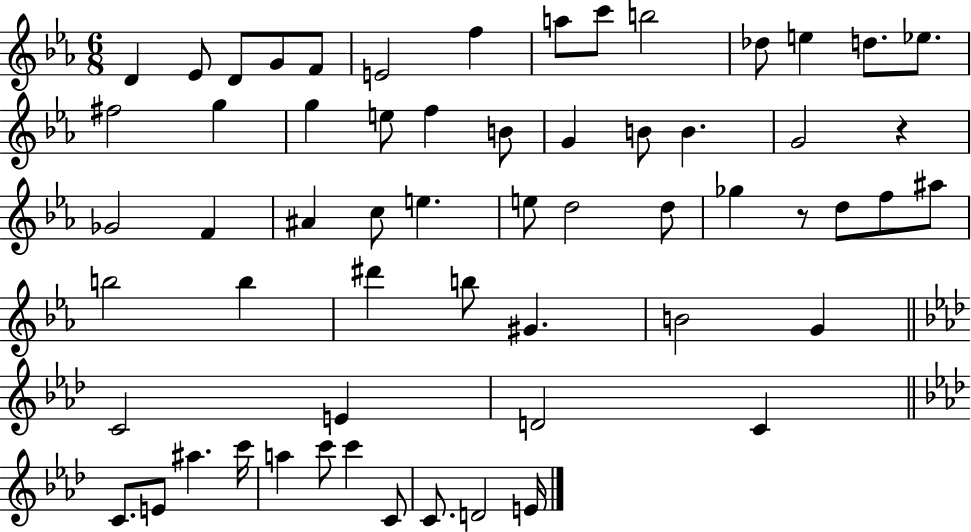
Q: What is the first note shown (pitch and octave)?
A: D4